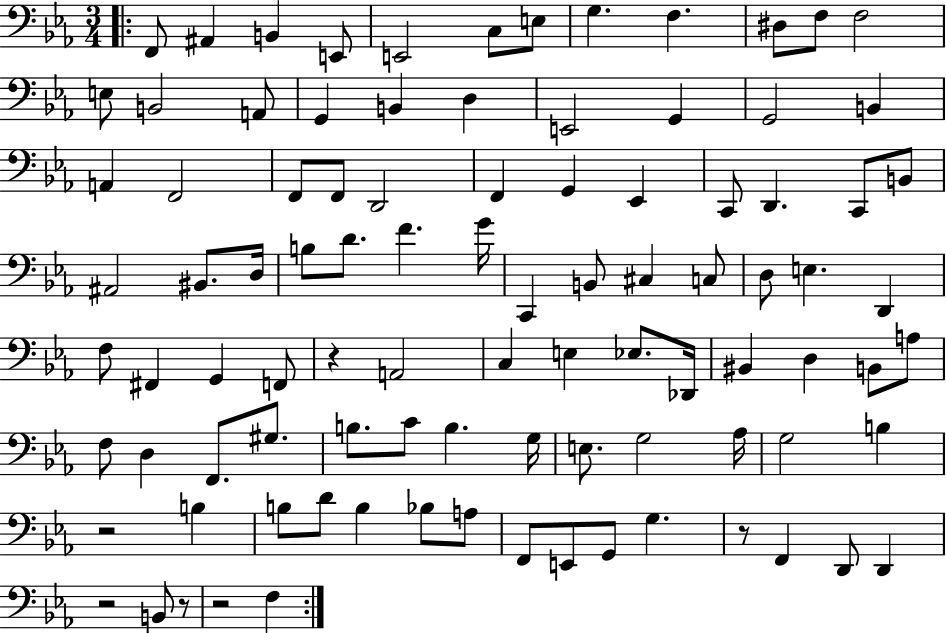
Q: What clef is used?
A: bass